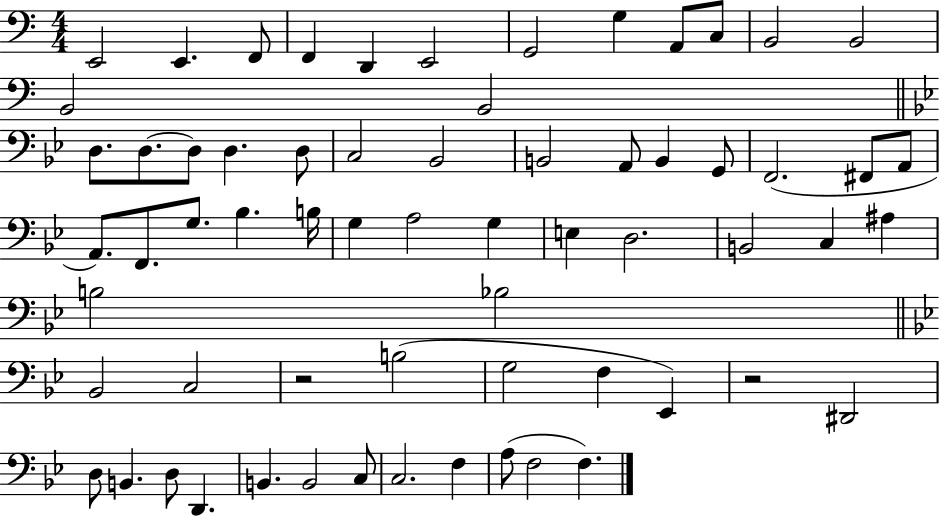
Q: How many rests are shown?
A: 2